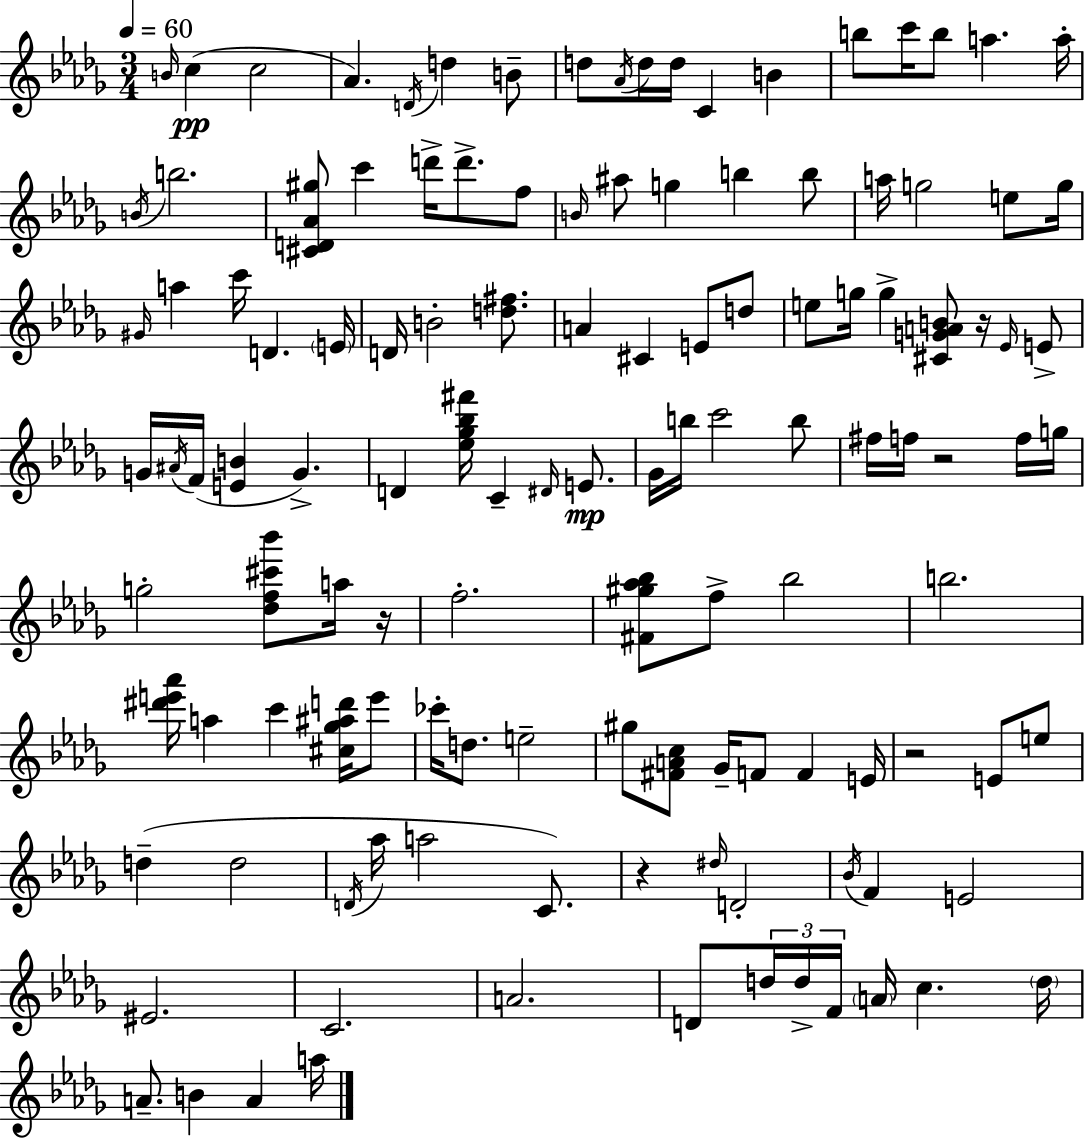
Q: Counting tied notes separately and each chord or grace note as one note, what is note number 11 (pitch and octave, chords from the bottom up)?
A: D5